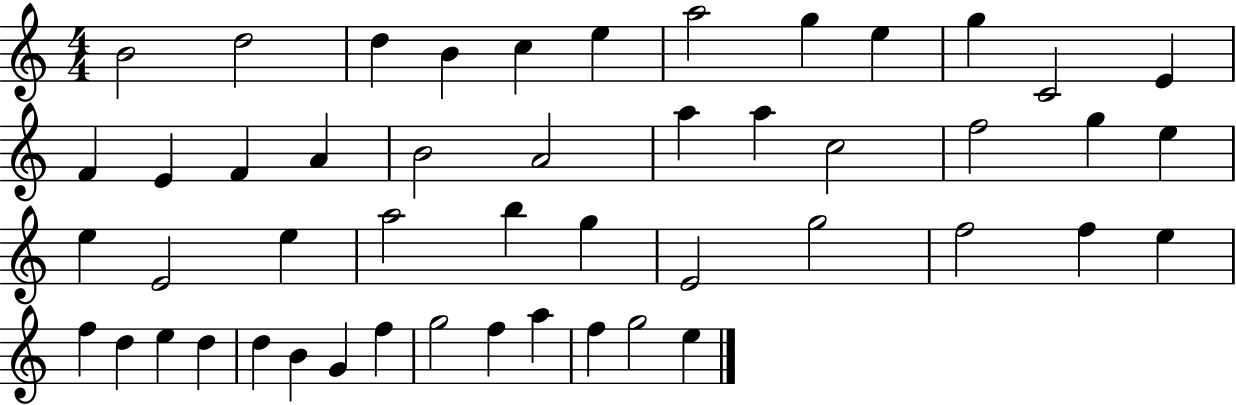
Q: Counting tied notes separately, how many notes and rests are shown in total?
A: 49